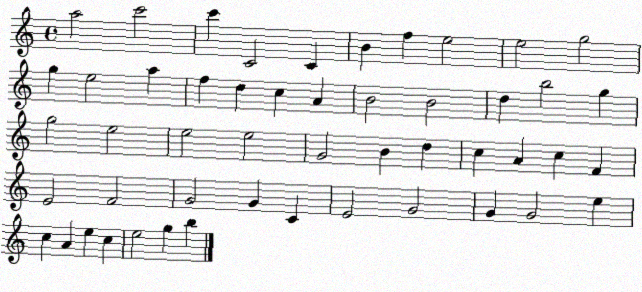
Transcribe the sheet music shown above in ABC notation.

X:1
T:
M:C
L:1/8
K:C
a4 c'4 | c'2 C4 C2 | B2 f2 e4 | e4 g4 |
g2 e4 a2 | f2 d2 c2 A2 | B4 B4 | d2 b4 g2 |
g4 e4 | e4 e4 | G4 B2 d2 | c2 A2 c2 F2 |
E4 F4 | G4 G2 C2 | E4 G4 | G2 G4 e2 |
c2 A2 e2 c2 | e4 g2 b2 |]